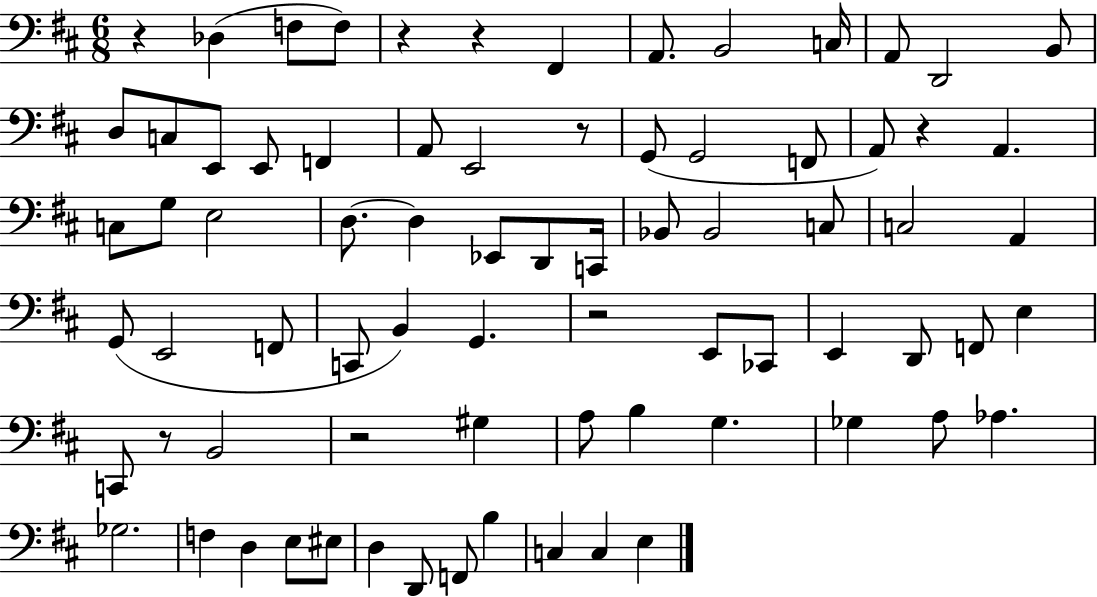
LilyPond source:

{
  \clef bass
  \numericTimeSignature
  \time 6/8
  \key d \major
  r4 des4( f8 f8) | r4 r4 fis,4 | a,8. b,2 c16 | a,8 d,2 b,8 | \break d8 c8 e,8 e,8 f,4 | a,8 e,2 r8 | g,8( g,2 f,8 | a,8) r4 a,4. | \break c8 g8 e2 | d8.~ d4 ees,8 d,8 c,16 | bes,8 bes,2 c8 | c2 a,4 | \break g,8( e,2 f,8 | c,8 b,4) g,4. | r2 e,8 ces,8 | e,4 d,8 f,8 e4 | \break c,8 r8 b,2 | r2 gis4 | a8 b4 g4. | ges4 a8 aes4. | \break ges2. | f4 d4 e8 eis8 | d4 d,8 f,8 b4 | c4 c4 e4 | \break \bar "|."
}